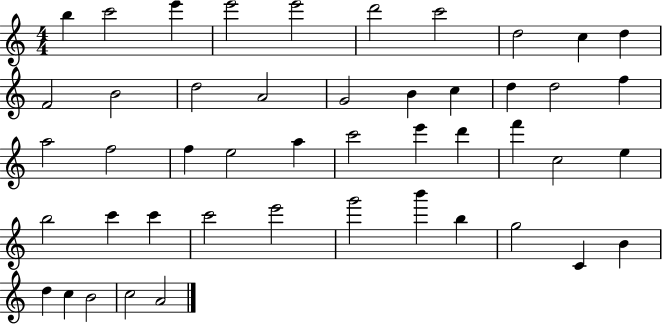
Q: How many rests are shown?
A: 0